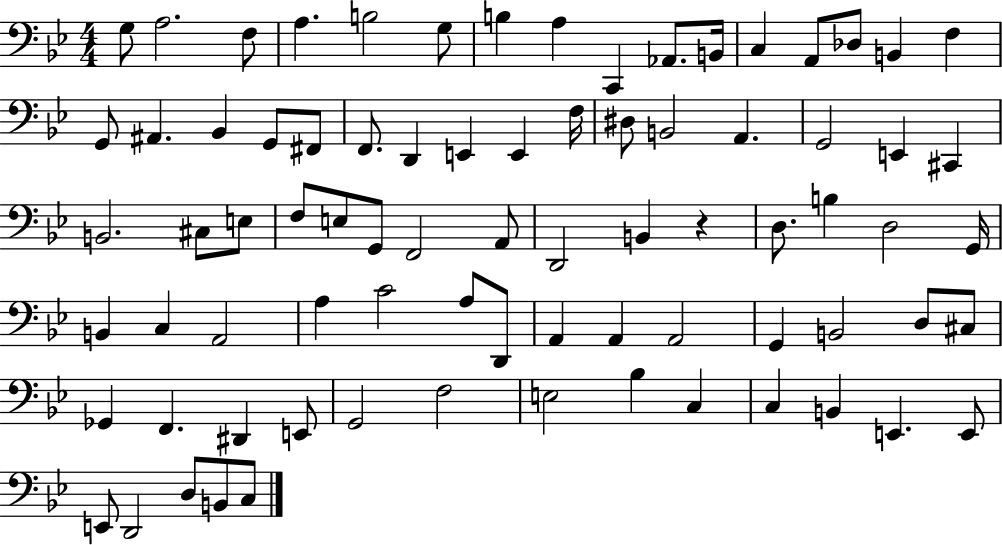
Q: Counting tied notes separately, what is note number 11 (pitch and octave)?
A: B2